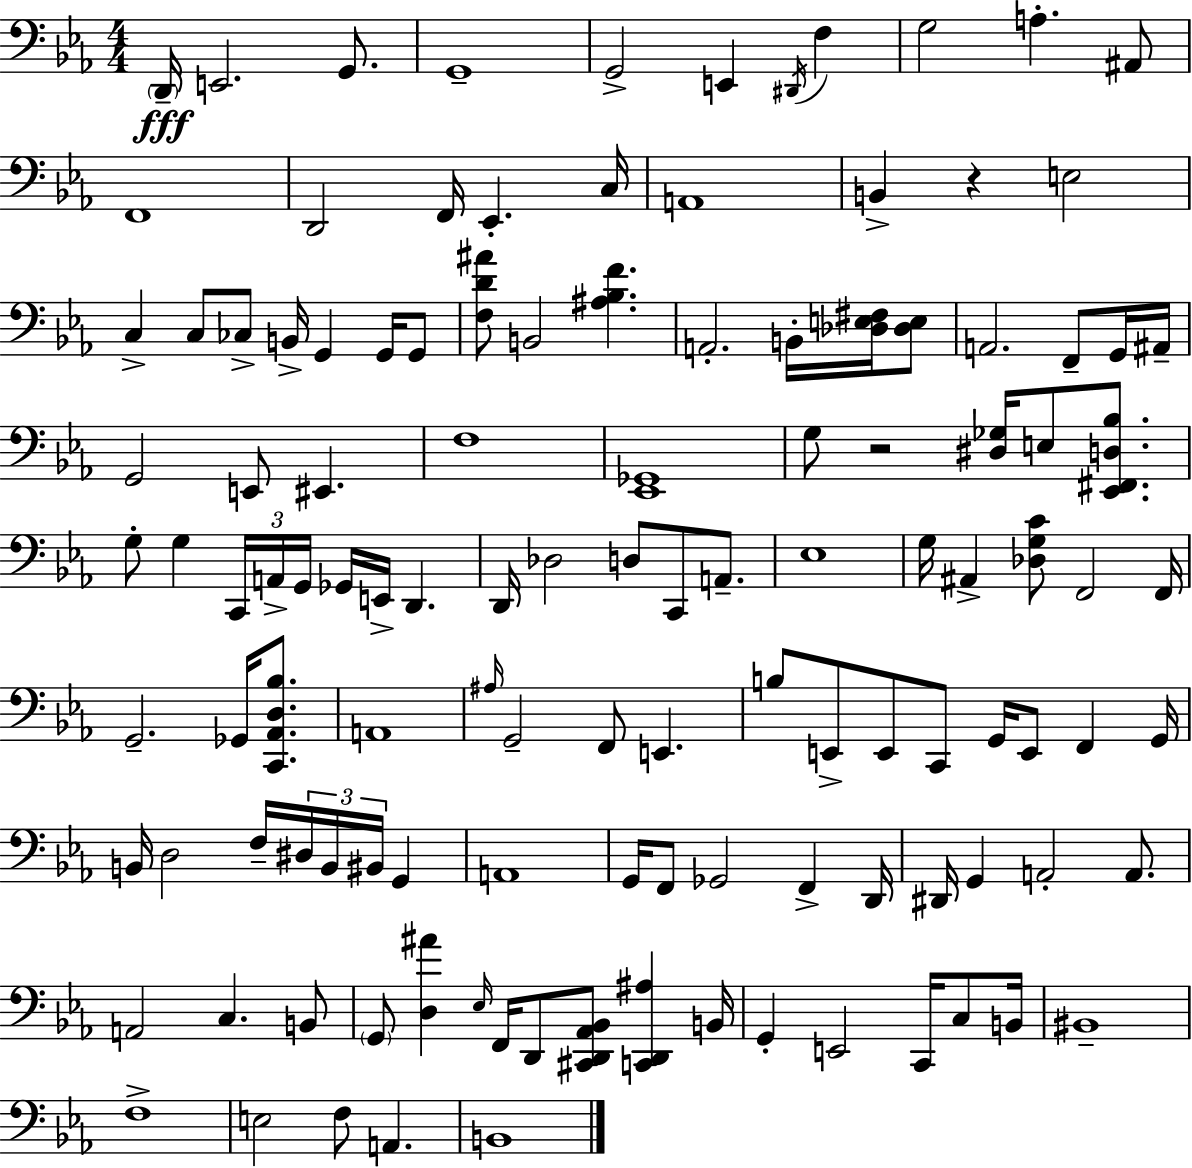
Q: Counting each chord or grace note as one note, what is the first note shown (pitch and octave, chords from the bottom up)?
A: D2